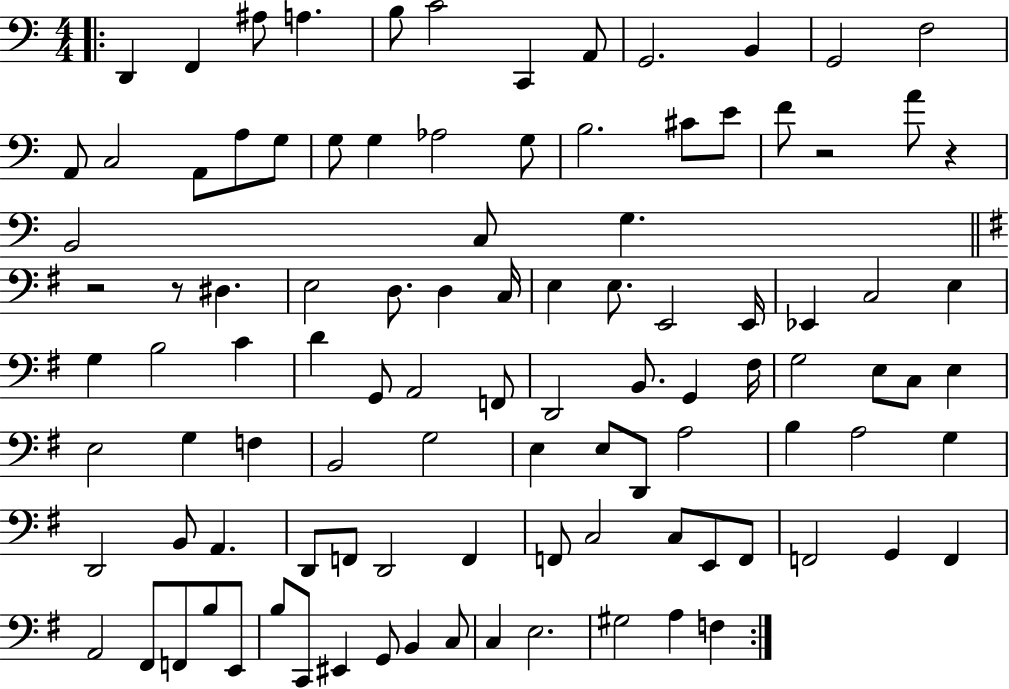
D2/q F2/q A#3/e A3/q. B3/e C4/h C2/q A2/e G2/h. B2/q G2/h F3/h A2/e C3/h A2/e A3/e G3/e G3/e G3/q Ab3/h G3/e B3/h. C#4/e E4/e F4/e R/h A4/e R/q B2/h C3/e G3/q. R/h R/e D#3/q. E3/h D3/e. D3/q C3/s E3/q E3/e. E2/h E2/s Eb2/q C3/h E3/q G3/q B3/h C4/q D4/q G2/e A2/h F2/e D2/h B2/e. G2/q F#3/s G3/h E3/e C3/e E3/q E3/h G3/q F3/q B2/h G3/h E3/q E3/e D2/e A3/h B3/q A3/h G3/q D2/h B2/e A2/q. D2/e F2/e D2/h F2/q F2/e C3/h C3/e E2/e F2/e F2/h G2/q F2/q A2/h F#2/e F2/e B3/e E2/e B3/e C2/e E#2/q G2/e B2/q C3/e C3/q E3/h. G#3/h A3/q F3/q